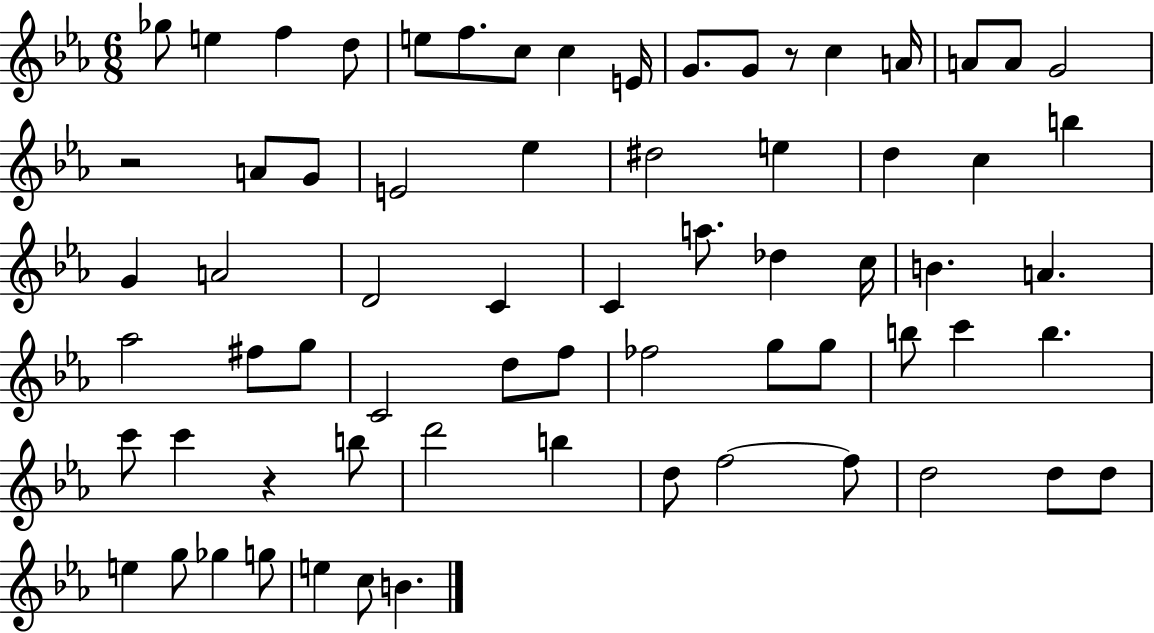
{
  \clef treble
  \numericTimeSignature
  \time 6/8
  \key ees \major
  ges''8 e''4 f''4 d''8 | e''8 f''8. c''8 c''4 e'16 | g'8. g'8 r8 c''4 a'16 | a'8 a'8 g'2 | \break r2 a'8 g'8 | e'2 ees''4 | dis''2 e''4 | d''4 c''4 b''4 | \break g'4 a'2 | d'2 c'4 | c'4 a''8. des''4 c''16 | b'4. a'4. | \break aes''2 fis''8 g''8 | c'2 d''8 f''8 | fes''2 g''8 g''8 | b''8 c'''4 b''4. | \break c'''8 c'''4 r4 b''8 | d'''2 b''4 | d''8 f''2~ f''8 | d''2 d''8 d''8 | \break e''4 g''8 ges''4 g''8 | e''4 c''8 b'4. | \bar "|."
}